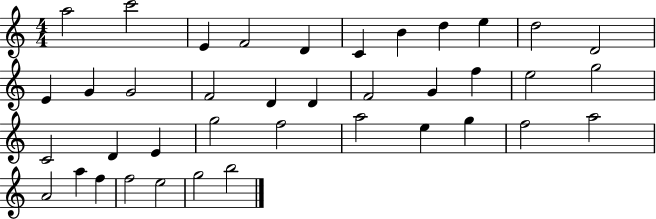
{
  \clef treble
  \numericTimeSignature
  \time 4/4
  \key c \major
  a''2 c'''2 | e'4 f'2 d'4 | c'4 b'4 d''4 e''4 | d''2 d'2 | \break e'4 g'4 g'2 | f'2 d'4 d'4 | f'2 g'4 f''4 | e''2 g''2 | \break c'2 d'4 e'4 | g''2 f''2 | a''2 e''4 g''4 | f''2 a''2 | \break a'2 a''4 f''4 | f''2 e''2 | g''2 b''2 | \bar "|."
}